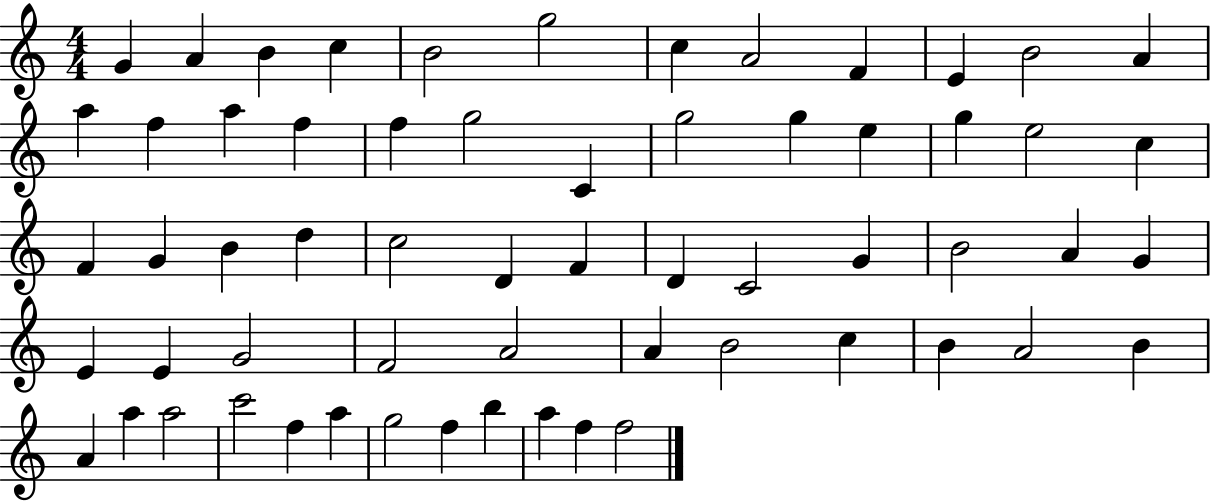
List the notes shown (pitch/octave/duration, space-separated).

G4/q A4/q B4/q C5/q B4/h G5/h C5/q A4/h F4/q E4/q B4/h A4/q A5/q F5/q A5/q F5/q F5/q G5/h C4/q G5/h G5/q E5/q G5/q E5/h C5/q F4/q G4/q B4/q D5/q C5/h D4/q F4/q D4/q C4/h G4/q B4/h A4/q G4/q E4/q E4/q G4/h F4/h A4/h A4/q B4/h C5/q B4/q A4/h B4/q A4/q A5/q A5/h C6/h F5/q A5/q G5/h F5/q B5/q A5/q F5/q F5/h